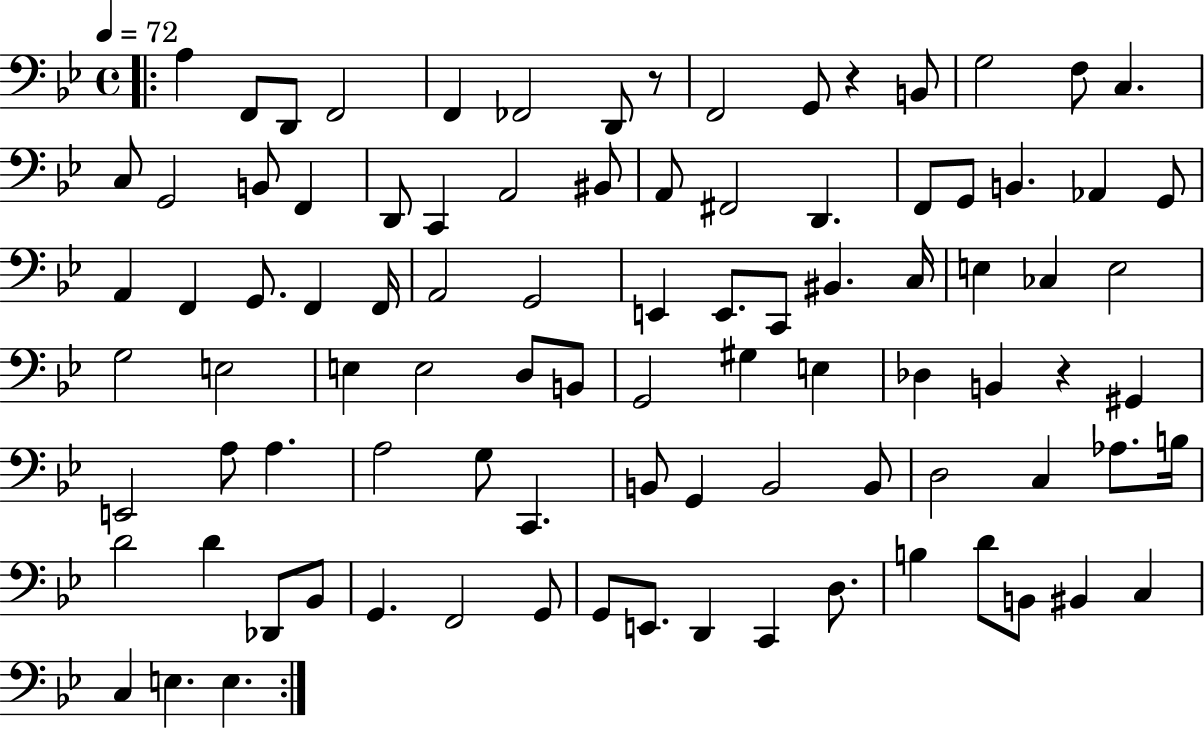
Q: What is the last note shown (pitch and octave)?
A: E3